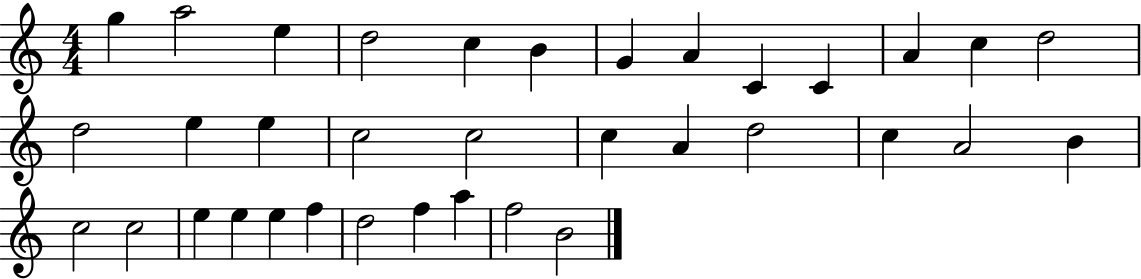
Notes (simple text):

G5/q A5/h E5/q D5/h C5/q B4/q G4/q A4/q C4/q C4/q A4/q C5/q D5/h D5/h E5/q E5/q C5/h C5/h C5/q A4/q D5/h C5/q A4/h B4/q C5/h C5/h E5/q E5/q E5/q F5/q D5/h F5/q A5/q F5/h B4/h